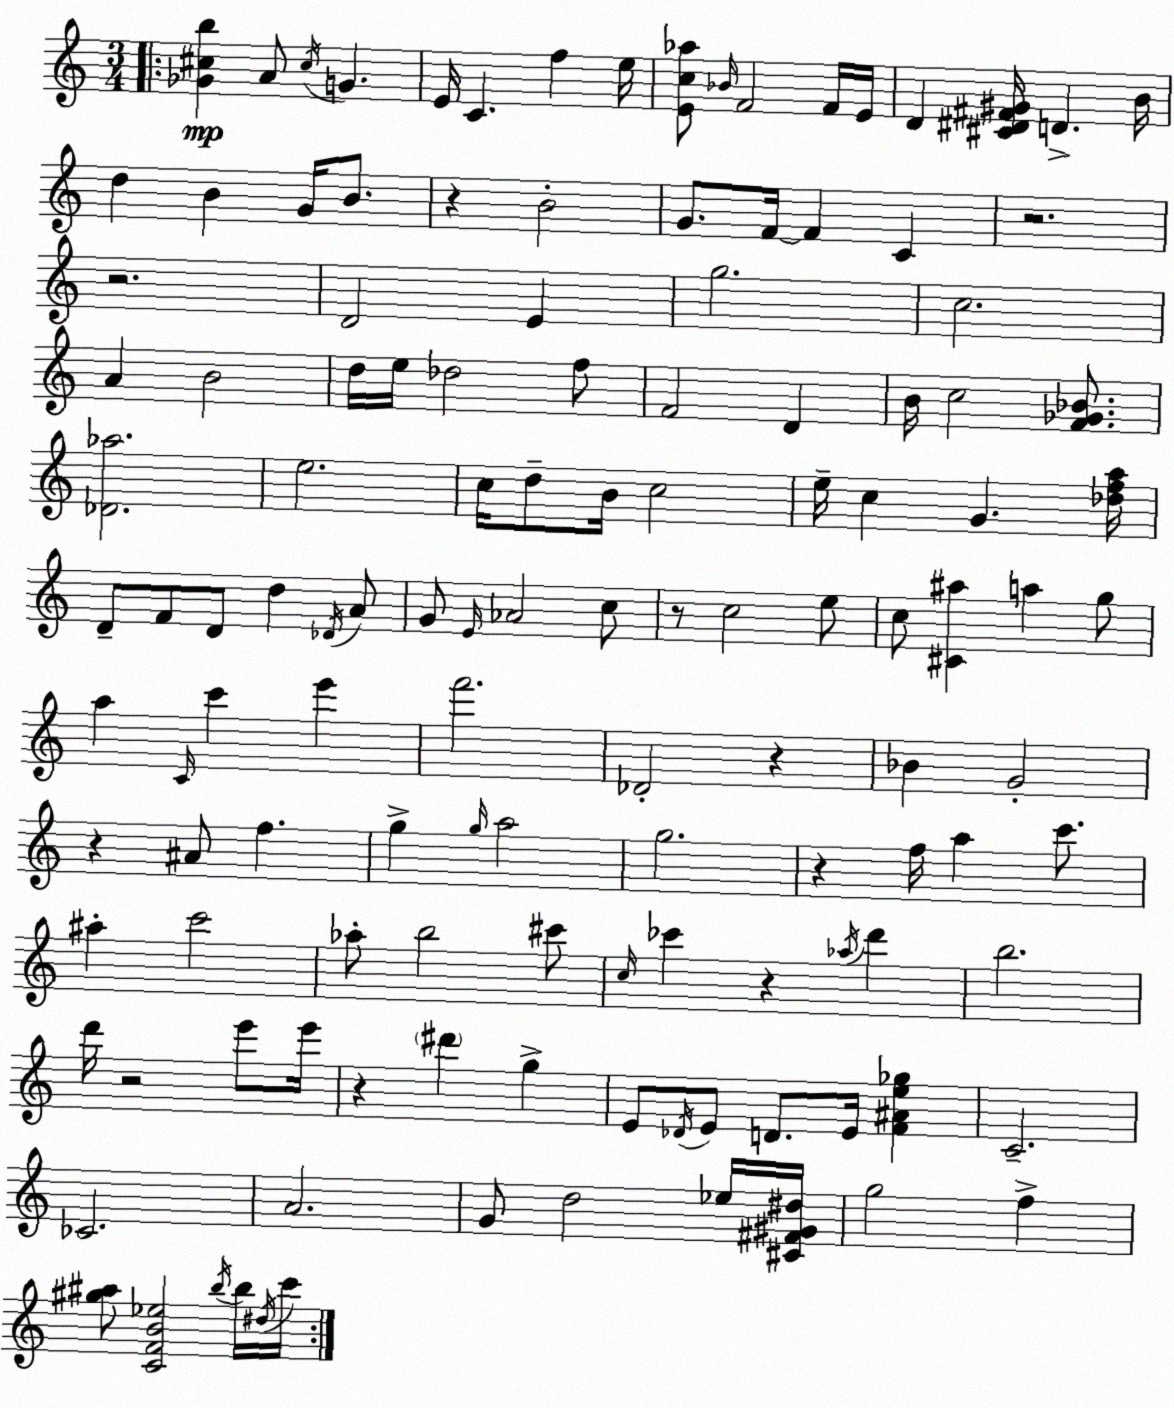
X:1
T:
M:3/4
L:1/8
K:C
|: !mp![_G^cb]2 A {/^c/2} =G3 | E/2 C3 f2 e/2 | [Ec_a] {_B/2} F4 F/2 E/2 | D2 [^C^D^F^G]/2 !accent!=D3 B/2 |
d2 B2 G/2 B3/2 | z2 .B4 | G3/2 F/2- F2 C2 | z6 |
z6 | D4 E2 | g6 | c6 |
A2 B4 | d/2 e/2 _d4 f | F4 D2 | B/2 c4 [F_G_B]3/2 |
[_D_a]6 | e6 | c/2 !tenuto!d B/2 c4 | !tenuto!e/2 c2 G3 [_dfa]/2 |
!tenuto!D F D d2 {/_D/2} A | G {E/2} _A4 c | z c4 e | c [^C^a]2 =a2 g |
a2 {C/2} c'2 e'2 | f'6 | ._D4 z2 | _B2 .G4 |
z2 ^A f3 | !accent!g2 {g/2} a4 | g6 | z2 f/2 a2 c'3/2 |
.^a2 c'4 | ._a b4 ^c' | {c/2} _c'2 z2 {/_a/2} d'2 | b6 |
d'/2 z4 e' e'/2 | z2 ^d'2 !accent!g2 | E {/_D/2} E =D3/2 E/2 [F^Ae_g]2 | !tenuto!C6 |
_C6 | A6 | G d4 _e/2 [^C^F^G^d]/2 | g4 !accent!f2 |
[^g^a] [CFB_e]4 {/b/2} b/2 {/^d/2} c'/2 :|